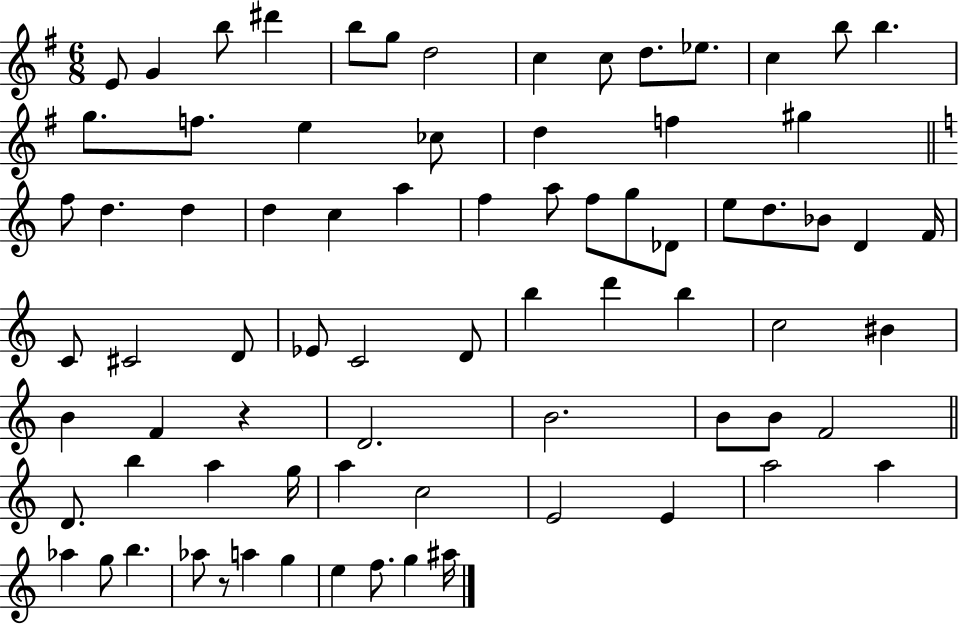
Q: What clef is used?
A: treble